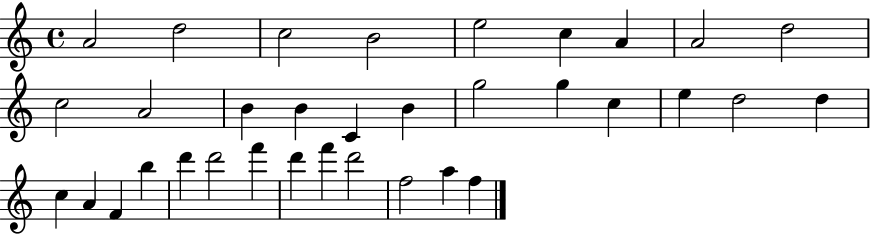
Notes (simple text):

A4/h D5/h C5/h B4/h E5/h C5/q A4/q A4/h D5/h C5/h A4/h B4/q B4/q C4/q B4/q G5/h G5/q C5/q E5/q D5/h D5/q C5/q A4/q F4/q B5/q D6/q D6/h F6/q D6/q F6/q D6/h F5/h A5/q F5/q